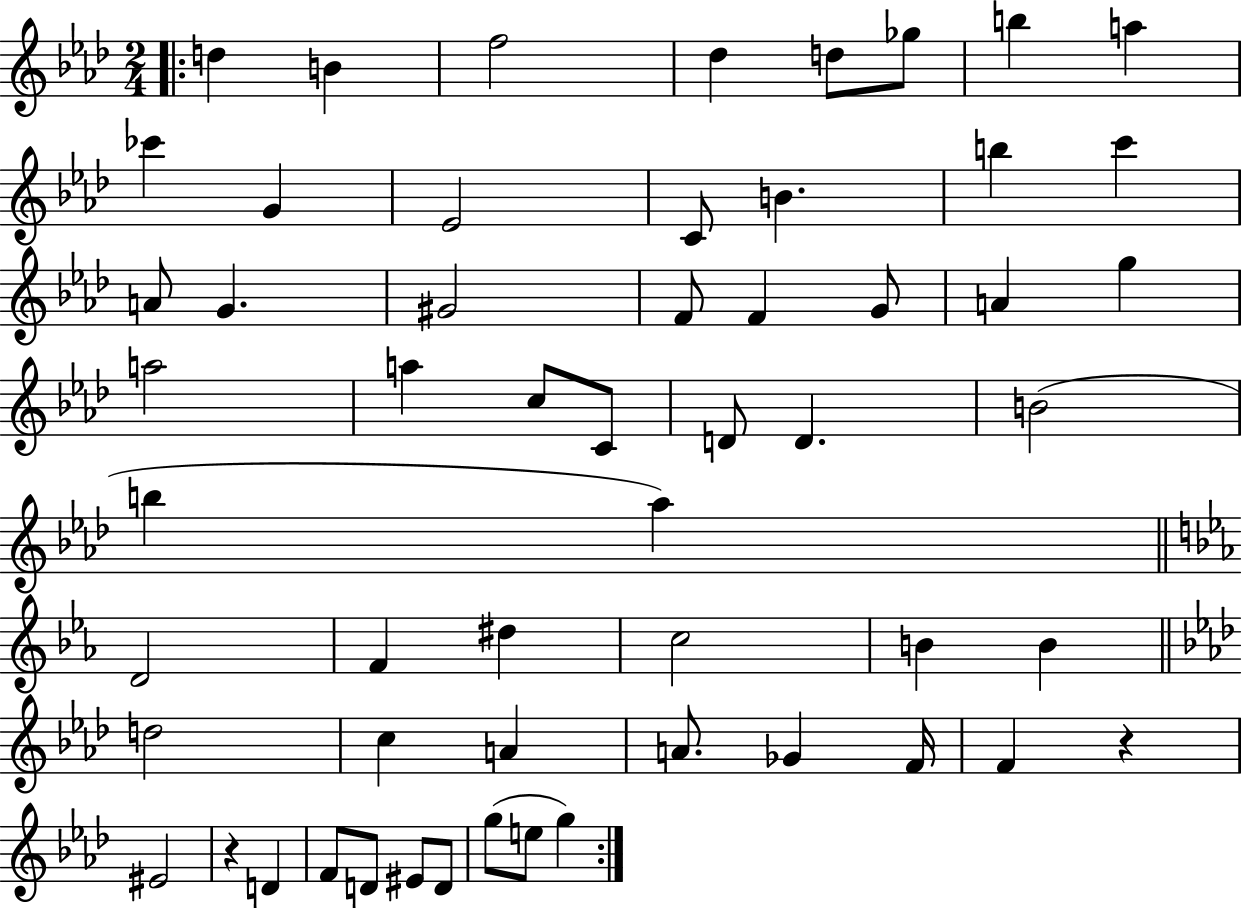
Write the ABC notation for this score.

X:1
T:
M:2/4
L:1/8
K:Ab
|: =d2 =B2 | f4 | d2 =d _g | =b2 =a2 |
_c'2 G2 | E4 | C =B3 | =b2 c'2 |
=A G3 | ^G4 | F F2 G | =A2 g2 |
=a4 | =a2 c C | =D =D3 | (=B4 |
=b2 a2) ||
K:Eb
D4 | F2 ^d2 | c4 | =B2 =B2 ||
K:Ab
=d4 | c2 =A2 | =A3/2 _G2 F/2 | F2 z2 |
^E4 | z2 =D2 | F =D ^E =D | (g =e g2) :|